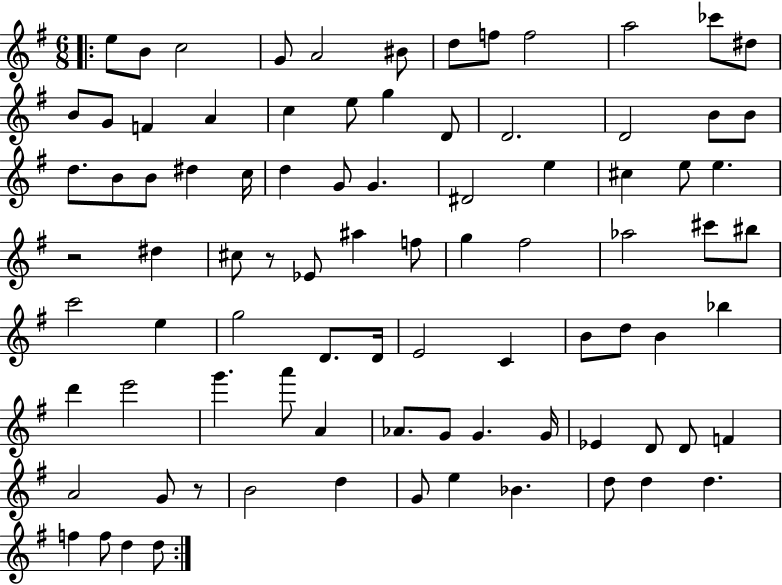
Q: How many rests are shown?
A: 3